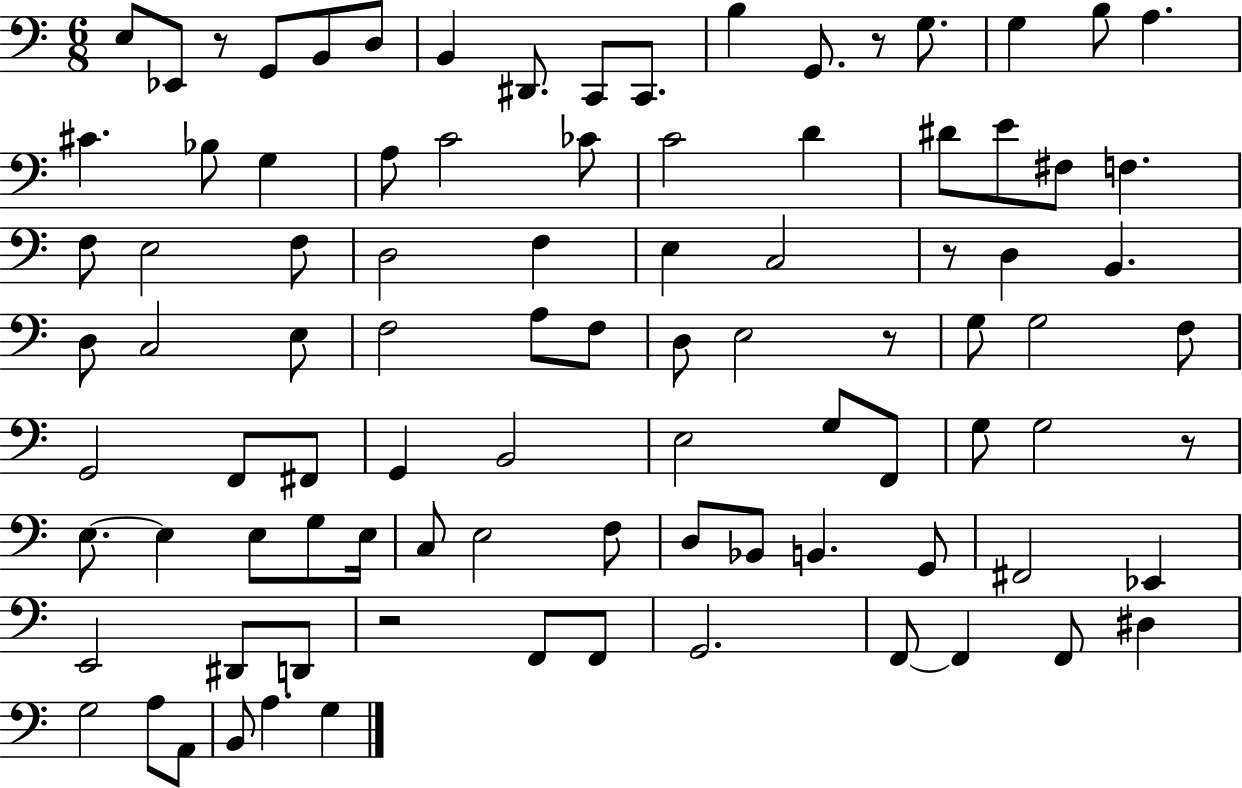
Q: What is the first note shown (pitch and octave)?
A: E3